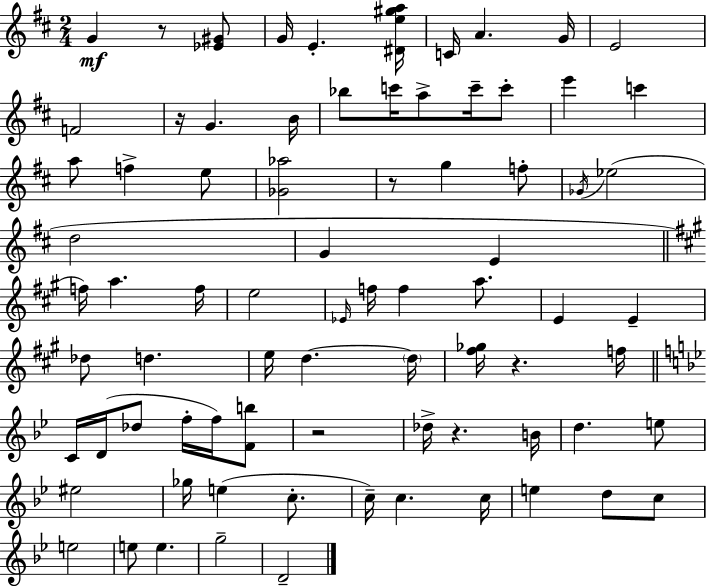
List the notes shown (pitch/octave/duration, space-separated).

G4/q R/e [Eb4,G#4]/e G4/s E4/q. [D#4,E5,G#5,A5]/s C4/s A4/q. G4/s E4/h F4/h R/s G4/q. B4/s Bb5/e C6/s A5/e C6/s C6/e E6/q C6/q A5/e F5/q E5/e [Gb4,Ab5]/h R/e G5/q F5/e {Gb4/s} Eb5/h D5/h G4/q E4/q F5/s A5/q. F5/s E5/h {Eb4/s} F5/s F5/q A5/e. E4/q E4/q Db5/e D5/q. E5/s D5/q. D5/s [F#5,Gb5]/s R/q. F5/s C4/s D4/s Db5/e F5/s F5/s [F4,B5]/e R/h Db5/s R/q. B4/s D5/q. E5/e E#5/h Gb5/s E5/q C5/e. C5/s C5/q. C5/s E5/q D5/e C5/e E5/h E5/e E5/q. G5/h D4/h